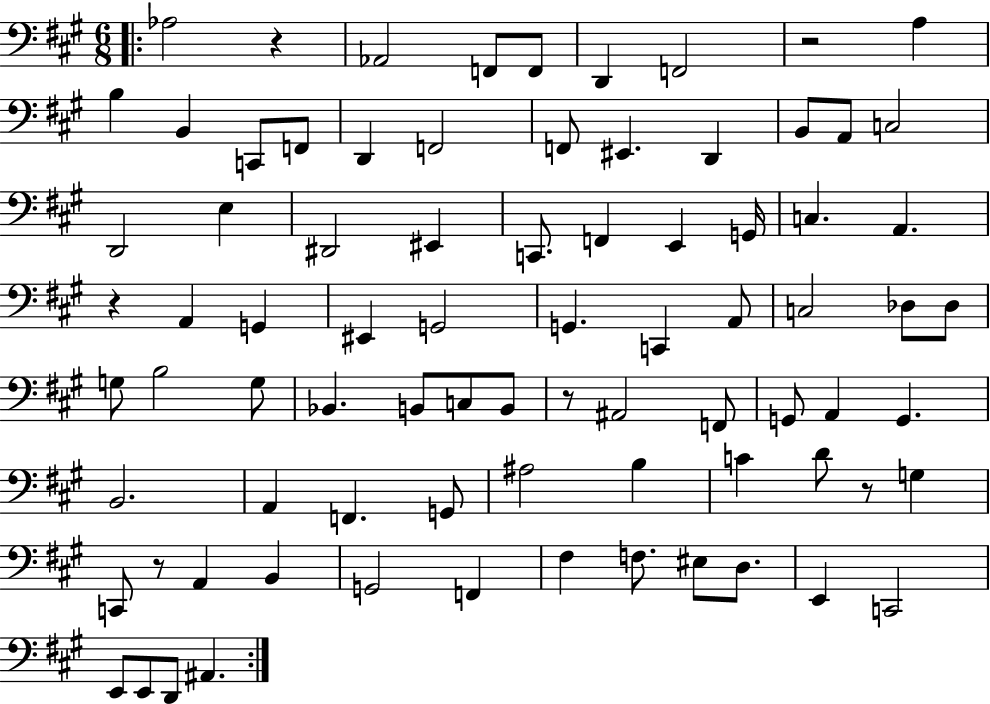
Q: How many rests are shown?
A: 6